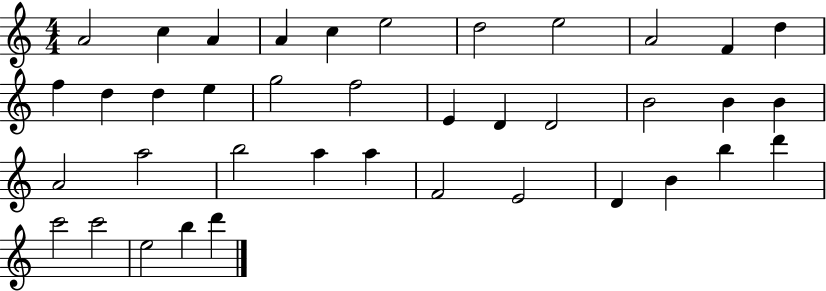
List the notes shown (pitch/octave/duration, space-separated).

A4/h C5/q A4/q A4/q C5/q E5/h D5/h E5/h A4/h F4/q D5/q F5/q D5/q D5/q E5/q G5/h F5/h E4/q D4/q D4/h B4/h B4/q B4/q A4/h A5/h B5/h A5/q A5/q F4/h E4/h D4/q B4/q B5/q D6/q C6/h C6/h E5/h B5/q D6/q